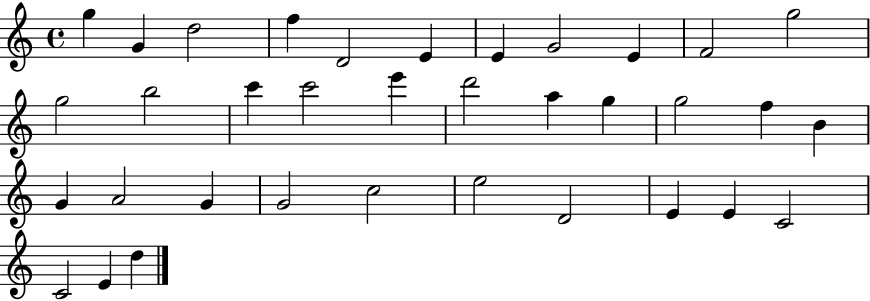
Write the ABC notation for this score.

X:1
T:
M:C
L:1/8
K:C
g2 G2 d4 | f2 D4 E2 | E2 G4 E2 | F4 g4 |
g4 b4 | c'2 c'4 e'2 | d'4 a2 g2 | g4 f2 B2 |
G2 A4 G2 | G4 c4 | e4 D4 | E2 E2 C4 |
C4 E2 d2 |]